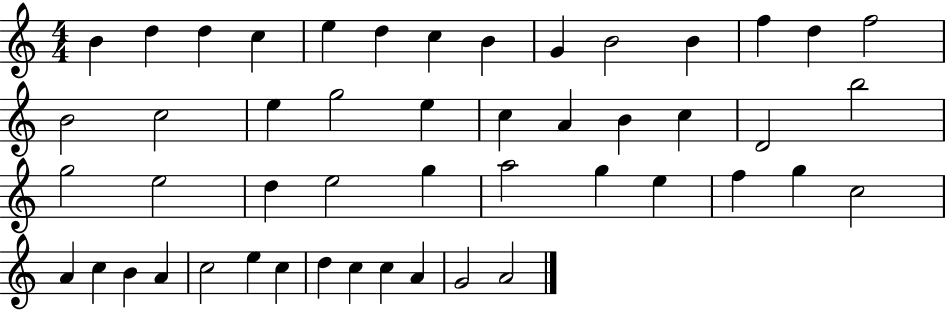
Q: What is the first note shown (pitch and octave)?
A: B4